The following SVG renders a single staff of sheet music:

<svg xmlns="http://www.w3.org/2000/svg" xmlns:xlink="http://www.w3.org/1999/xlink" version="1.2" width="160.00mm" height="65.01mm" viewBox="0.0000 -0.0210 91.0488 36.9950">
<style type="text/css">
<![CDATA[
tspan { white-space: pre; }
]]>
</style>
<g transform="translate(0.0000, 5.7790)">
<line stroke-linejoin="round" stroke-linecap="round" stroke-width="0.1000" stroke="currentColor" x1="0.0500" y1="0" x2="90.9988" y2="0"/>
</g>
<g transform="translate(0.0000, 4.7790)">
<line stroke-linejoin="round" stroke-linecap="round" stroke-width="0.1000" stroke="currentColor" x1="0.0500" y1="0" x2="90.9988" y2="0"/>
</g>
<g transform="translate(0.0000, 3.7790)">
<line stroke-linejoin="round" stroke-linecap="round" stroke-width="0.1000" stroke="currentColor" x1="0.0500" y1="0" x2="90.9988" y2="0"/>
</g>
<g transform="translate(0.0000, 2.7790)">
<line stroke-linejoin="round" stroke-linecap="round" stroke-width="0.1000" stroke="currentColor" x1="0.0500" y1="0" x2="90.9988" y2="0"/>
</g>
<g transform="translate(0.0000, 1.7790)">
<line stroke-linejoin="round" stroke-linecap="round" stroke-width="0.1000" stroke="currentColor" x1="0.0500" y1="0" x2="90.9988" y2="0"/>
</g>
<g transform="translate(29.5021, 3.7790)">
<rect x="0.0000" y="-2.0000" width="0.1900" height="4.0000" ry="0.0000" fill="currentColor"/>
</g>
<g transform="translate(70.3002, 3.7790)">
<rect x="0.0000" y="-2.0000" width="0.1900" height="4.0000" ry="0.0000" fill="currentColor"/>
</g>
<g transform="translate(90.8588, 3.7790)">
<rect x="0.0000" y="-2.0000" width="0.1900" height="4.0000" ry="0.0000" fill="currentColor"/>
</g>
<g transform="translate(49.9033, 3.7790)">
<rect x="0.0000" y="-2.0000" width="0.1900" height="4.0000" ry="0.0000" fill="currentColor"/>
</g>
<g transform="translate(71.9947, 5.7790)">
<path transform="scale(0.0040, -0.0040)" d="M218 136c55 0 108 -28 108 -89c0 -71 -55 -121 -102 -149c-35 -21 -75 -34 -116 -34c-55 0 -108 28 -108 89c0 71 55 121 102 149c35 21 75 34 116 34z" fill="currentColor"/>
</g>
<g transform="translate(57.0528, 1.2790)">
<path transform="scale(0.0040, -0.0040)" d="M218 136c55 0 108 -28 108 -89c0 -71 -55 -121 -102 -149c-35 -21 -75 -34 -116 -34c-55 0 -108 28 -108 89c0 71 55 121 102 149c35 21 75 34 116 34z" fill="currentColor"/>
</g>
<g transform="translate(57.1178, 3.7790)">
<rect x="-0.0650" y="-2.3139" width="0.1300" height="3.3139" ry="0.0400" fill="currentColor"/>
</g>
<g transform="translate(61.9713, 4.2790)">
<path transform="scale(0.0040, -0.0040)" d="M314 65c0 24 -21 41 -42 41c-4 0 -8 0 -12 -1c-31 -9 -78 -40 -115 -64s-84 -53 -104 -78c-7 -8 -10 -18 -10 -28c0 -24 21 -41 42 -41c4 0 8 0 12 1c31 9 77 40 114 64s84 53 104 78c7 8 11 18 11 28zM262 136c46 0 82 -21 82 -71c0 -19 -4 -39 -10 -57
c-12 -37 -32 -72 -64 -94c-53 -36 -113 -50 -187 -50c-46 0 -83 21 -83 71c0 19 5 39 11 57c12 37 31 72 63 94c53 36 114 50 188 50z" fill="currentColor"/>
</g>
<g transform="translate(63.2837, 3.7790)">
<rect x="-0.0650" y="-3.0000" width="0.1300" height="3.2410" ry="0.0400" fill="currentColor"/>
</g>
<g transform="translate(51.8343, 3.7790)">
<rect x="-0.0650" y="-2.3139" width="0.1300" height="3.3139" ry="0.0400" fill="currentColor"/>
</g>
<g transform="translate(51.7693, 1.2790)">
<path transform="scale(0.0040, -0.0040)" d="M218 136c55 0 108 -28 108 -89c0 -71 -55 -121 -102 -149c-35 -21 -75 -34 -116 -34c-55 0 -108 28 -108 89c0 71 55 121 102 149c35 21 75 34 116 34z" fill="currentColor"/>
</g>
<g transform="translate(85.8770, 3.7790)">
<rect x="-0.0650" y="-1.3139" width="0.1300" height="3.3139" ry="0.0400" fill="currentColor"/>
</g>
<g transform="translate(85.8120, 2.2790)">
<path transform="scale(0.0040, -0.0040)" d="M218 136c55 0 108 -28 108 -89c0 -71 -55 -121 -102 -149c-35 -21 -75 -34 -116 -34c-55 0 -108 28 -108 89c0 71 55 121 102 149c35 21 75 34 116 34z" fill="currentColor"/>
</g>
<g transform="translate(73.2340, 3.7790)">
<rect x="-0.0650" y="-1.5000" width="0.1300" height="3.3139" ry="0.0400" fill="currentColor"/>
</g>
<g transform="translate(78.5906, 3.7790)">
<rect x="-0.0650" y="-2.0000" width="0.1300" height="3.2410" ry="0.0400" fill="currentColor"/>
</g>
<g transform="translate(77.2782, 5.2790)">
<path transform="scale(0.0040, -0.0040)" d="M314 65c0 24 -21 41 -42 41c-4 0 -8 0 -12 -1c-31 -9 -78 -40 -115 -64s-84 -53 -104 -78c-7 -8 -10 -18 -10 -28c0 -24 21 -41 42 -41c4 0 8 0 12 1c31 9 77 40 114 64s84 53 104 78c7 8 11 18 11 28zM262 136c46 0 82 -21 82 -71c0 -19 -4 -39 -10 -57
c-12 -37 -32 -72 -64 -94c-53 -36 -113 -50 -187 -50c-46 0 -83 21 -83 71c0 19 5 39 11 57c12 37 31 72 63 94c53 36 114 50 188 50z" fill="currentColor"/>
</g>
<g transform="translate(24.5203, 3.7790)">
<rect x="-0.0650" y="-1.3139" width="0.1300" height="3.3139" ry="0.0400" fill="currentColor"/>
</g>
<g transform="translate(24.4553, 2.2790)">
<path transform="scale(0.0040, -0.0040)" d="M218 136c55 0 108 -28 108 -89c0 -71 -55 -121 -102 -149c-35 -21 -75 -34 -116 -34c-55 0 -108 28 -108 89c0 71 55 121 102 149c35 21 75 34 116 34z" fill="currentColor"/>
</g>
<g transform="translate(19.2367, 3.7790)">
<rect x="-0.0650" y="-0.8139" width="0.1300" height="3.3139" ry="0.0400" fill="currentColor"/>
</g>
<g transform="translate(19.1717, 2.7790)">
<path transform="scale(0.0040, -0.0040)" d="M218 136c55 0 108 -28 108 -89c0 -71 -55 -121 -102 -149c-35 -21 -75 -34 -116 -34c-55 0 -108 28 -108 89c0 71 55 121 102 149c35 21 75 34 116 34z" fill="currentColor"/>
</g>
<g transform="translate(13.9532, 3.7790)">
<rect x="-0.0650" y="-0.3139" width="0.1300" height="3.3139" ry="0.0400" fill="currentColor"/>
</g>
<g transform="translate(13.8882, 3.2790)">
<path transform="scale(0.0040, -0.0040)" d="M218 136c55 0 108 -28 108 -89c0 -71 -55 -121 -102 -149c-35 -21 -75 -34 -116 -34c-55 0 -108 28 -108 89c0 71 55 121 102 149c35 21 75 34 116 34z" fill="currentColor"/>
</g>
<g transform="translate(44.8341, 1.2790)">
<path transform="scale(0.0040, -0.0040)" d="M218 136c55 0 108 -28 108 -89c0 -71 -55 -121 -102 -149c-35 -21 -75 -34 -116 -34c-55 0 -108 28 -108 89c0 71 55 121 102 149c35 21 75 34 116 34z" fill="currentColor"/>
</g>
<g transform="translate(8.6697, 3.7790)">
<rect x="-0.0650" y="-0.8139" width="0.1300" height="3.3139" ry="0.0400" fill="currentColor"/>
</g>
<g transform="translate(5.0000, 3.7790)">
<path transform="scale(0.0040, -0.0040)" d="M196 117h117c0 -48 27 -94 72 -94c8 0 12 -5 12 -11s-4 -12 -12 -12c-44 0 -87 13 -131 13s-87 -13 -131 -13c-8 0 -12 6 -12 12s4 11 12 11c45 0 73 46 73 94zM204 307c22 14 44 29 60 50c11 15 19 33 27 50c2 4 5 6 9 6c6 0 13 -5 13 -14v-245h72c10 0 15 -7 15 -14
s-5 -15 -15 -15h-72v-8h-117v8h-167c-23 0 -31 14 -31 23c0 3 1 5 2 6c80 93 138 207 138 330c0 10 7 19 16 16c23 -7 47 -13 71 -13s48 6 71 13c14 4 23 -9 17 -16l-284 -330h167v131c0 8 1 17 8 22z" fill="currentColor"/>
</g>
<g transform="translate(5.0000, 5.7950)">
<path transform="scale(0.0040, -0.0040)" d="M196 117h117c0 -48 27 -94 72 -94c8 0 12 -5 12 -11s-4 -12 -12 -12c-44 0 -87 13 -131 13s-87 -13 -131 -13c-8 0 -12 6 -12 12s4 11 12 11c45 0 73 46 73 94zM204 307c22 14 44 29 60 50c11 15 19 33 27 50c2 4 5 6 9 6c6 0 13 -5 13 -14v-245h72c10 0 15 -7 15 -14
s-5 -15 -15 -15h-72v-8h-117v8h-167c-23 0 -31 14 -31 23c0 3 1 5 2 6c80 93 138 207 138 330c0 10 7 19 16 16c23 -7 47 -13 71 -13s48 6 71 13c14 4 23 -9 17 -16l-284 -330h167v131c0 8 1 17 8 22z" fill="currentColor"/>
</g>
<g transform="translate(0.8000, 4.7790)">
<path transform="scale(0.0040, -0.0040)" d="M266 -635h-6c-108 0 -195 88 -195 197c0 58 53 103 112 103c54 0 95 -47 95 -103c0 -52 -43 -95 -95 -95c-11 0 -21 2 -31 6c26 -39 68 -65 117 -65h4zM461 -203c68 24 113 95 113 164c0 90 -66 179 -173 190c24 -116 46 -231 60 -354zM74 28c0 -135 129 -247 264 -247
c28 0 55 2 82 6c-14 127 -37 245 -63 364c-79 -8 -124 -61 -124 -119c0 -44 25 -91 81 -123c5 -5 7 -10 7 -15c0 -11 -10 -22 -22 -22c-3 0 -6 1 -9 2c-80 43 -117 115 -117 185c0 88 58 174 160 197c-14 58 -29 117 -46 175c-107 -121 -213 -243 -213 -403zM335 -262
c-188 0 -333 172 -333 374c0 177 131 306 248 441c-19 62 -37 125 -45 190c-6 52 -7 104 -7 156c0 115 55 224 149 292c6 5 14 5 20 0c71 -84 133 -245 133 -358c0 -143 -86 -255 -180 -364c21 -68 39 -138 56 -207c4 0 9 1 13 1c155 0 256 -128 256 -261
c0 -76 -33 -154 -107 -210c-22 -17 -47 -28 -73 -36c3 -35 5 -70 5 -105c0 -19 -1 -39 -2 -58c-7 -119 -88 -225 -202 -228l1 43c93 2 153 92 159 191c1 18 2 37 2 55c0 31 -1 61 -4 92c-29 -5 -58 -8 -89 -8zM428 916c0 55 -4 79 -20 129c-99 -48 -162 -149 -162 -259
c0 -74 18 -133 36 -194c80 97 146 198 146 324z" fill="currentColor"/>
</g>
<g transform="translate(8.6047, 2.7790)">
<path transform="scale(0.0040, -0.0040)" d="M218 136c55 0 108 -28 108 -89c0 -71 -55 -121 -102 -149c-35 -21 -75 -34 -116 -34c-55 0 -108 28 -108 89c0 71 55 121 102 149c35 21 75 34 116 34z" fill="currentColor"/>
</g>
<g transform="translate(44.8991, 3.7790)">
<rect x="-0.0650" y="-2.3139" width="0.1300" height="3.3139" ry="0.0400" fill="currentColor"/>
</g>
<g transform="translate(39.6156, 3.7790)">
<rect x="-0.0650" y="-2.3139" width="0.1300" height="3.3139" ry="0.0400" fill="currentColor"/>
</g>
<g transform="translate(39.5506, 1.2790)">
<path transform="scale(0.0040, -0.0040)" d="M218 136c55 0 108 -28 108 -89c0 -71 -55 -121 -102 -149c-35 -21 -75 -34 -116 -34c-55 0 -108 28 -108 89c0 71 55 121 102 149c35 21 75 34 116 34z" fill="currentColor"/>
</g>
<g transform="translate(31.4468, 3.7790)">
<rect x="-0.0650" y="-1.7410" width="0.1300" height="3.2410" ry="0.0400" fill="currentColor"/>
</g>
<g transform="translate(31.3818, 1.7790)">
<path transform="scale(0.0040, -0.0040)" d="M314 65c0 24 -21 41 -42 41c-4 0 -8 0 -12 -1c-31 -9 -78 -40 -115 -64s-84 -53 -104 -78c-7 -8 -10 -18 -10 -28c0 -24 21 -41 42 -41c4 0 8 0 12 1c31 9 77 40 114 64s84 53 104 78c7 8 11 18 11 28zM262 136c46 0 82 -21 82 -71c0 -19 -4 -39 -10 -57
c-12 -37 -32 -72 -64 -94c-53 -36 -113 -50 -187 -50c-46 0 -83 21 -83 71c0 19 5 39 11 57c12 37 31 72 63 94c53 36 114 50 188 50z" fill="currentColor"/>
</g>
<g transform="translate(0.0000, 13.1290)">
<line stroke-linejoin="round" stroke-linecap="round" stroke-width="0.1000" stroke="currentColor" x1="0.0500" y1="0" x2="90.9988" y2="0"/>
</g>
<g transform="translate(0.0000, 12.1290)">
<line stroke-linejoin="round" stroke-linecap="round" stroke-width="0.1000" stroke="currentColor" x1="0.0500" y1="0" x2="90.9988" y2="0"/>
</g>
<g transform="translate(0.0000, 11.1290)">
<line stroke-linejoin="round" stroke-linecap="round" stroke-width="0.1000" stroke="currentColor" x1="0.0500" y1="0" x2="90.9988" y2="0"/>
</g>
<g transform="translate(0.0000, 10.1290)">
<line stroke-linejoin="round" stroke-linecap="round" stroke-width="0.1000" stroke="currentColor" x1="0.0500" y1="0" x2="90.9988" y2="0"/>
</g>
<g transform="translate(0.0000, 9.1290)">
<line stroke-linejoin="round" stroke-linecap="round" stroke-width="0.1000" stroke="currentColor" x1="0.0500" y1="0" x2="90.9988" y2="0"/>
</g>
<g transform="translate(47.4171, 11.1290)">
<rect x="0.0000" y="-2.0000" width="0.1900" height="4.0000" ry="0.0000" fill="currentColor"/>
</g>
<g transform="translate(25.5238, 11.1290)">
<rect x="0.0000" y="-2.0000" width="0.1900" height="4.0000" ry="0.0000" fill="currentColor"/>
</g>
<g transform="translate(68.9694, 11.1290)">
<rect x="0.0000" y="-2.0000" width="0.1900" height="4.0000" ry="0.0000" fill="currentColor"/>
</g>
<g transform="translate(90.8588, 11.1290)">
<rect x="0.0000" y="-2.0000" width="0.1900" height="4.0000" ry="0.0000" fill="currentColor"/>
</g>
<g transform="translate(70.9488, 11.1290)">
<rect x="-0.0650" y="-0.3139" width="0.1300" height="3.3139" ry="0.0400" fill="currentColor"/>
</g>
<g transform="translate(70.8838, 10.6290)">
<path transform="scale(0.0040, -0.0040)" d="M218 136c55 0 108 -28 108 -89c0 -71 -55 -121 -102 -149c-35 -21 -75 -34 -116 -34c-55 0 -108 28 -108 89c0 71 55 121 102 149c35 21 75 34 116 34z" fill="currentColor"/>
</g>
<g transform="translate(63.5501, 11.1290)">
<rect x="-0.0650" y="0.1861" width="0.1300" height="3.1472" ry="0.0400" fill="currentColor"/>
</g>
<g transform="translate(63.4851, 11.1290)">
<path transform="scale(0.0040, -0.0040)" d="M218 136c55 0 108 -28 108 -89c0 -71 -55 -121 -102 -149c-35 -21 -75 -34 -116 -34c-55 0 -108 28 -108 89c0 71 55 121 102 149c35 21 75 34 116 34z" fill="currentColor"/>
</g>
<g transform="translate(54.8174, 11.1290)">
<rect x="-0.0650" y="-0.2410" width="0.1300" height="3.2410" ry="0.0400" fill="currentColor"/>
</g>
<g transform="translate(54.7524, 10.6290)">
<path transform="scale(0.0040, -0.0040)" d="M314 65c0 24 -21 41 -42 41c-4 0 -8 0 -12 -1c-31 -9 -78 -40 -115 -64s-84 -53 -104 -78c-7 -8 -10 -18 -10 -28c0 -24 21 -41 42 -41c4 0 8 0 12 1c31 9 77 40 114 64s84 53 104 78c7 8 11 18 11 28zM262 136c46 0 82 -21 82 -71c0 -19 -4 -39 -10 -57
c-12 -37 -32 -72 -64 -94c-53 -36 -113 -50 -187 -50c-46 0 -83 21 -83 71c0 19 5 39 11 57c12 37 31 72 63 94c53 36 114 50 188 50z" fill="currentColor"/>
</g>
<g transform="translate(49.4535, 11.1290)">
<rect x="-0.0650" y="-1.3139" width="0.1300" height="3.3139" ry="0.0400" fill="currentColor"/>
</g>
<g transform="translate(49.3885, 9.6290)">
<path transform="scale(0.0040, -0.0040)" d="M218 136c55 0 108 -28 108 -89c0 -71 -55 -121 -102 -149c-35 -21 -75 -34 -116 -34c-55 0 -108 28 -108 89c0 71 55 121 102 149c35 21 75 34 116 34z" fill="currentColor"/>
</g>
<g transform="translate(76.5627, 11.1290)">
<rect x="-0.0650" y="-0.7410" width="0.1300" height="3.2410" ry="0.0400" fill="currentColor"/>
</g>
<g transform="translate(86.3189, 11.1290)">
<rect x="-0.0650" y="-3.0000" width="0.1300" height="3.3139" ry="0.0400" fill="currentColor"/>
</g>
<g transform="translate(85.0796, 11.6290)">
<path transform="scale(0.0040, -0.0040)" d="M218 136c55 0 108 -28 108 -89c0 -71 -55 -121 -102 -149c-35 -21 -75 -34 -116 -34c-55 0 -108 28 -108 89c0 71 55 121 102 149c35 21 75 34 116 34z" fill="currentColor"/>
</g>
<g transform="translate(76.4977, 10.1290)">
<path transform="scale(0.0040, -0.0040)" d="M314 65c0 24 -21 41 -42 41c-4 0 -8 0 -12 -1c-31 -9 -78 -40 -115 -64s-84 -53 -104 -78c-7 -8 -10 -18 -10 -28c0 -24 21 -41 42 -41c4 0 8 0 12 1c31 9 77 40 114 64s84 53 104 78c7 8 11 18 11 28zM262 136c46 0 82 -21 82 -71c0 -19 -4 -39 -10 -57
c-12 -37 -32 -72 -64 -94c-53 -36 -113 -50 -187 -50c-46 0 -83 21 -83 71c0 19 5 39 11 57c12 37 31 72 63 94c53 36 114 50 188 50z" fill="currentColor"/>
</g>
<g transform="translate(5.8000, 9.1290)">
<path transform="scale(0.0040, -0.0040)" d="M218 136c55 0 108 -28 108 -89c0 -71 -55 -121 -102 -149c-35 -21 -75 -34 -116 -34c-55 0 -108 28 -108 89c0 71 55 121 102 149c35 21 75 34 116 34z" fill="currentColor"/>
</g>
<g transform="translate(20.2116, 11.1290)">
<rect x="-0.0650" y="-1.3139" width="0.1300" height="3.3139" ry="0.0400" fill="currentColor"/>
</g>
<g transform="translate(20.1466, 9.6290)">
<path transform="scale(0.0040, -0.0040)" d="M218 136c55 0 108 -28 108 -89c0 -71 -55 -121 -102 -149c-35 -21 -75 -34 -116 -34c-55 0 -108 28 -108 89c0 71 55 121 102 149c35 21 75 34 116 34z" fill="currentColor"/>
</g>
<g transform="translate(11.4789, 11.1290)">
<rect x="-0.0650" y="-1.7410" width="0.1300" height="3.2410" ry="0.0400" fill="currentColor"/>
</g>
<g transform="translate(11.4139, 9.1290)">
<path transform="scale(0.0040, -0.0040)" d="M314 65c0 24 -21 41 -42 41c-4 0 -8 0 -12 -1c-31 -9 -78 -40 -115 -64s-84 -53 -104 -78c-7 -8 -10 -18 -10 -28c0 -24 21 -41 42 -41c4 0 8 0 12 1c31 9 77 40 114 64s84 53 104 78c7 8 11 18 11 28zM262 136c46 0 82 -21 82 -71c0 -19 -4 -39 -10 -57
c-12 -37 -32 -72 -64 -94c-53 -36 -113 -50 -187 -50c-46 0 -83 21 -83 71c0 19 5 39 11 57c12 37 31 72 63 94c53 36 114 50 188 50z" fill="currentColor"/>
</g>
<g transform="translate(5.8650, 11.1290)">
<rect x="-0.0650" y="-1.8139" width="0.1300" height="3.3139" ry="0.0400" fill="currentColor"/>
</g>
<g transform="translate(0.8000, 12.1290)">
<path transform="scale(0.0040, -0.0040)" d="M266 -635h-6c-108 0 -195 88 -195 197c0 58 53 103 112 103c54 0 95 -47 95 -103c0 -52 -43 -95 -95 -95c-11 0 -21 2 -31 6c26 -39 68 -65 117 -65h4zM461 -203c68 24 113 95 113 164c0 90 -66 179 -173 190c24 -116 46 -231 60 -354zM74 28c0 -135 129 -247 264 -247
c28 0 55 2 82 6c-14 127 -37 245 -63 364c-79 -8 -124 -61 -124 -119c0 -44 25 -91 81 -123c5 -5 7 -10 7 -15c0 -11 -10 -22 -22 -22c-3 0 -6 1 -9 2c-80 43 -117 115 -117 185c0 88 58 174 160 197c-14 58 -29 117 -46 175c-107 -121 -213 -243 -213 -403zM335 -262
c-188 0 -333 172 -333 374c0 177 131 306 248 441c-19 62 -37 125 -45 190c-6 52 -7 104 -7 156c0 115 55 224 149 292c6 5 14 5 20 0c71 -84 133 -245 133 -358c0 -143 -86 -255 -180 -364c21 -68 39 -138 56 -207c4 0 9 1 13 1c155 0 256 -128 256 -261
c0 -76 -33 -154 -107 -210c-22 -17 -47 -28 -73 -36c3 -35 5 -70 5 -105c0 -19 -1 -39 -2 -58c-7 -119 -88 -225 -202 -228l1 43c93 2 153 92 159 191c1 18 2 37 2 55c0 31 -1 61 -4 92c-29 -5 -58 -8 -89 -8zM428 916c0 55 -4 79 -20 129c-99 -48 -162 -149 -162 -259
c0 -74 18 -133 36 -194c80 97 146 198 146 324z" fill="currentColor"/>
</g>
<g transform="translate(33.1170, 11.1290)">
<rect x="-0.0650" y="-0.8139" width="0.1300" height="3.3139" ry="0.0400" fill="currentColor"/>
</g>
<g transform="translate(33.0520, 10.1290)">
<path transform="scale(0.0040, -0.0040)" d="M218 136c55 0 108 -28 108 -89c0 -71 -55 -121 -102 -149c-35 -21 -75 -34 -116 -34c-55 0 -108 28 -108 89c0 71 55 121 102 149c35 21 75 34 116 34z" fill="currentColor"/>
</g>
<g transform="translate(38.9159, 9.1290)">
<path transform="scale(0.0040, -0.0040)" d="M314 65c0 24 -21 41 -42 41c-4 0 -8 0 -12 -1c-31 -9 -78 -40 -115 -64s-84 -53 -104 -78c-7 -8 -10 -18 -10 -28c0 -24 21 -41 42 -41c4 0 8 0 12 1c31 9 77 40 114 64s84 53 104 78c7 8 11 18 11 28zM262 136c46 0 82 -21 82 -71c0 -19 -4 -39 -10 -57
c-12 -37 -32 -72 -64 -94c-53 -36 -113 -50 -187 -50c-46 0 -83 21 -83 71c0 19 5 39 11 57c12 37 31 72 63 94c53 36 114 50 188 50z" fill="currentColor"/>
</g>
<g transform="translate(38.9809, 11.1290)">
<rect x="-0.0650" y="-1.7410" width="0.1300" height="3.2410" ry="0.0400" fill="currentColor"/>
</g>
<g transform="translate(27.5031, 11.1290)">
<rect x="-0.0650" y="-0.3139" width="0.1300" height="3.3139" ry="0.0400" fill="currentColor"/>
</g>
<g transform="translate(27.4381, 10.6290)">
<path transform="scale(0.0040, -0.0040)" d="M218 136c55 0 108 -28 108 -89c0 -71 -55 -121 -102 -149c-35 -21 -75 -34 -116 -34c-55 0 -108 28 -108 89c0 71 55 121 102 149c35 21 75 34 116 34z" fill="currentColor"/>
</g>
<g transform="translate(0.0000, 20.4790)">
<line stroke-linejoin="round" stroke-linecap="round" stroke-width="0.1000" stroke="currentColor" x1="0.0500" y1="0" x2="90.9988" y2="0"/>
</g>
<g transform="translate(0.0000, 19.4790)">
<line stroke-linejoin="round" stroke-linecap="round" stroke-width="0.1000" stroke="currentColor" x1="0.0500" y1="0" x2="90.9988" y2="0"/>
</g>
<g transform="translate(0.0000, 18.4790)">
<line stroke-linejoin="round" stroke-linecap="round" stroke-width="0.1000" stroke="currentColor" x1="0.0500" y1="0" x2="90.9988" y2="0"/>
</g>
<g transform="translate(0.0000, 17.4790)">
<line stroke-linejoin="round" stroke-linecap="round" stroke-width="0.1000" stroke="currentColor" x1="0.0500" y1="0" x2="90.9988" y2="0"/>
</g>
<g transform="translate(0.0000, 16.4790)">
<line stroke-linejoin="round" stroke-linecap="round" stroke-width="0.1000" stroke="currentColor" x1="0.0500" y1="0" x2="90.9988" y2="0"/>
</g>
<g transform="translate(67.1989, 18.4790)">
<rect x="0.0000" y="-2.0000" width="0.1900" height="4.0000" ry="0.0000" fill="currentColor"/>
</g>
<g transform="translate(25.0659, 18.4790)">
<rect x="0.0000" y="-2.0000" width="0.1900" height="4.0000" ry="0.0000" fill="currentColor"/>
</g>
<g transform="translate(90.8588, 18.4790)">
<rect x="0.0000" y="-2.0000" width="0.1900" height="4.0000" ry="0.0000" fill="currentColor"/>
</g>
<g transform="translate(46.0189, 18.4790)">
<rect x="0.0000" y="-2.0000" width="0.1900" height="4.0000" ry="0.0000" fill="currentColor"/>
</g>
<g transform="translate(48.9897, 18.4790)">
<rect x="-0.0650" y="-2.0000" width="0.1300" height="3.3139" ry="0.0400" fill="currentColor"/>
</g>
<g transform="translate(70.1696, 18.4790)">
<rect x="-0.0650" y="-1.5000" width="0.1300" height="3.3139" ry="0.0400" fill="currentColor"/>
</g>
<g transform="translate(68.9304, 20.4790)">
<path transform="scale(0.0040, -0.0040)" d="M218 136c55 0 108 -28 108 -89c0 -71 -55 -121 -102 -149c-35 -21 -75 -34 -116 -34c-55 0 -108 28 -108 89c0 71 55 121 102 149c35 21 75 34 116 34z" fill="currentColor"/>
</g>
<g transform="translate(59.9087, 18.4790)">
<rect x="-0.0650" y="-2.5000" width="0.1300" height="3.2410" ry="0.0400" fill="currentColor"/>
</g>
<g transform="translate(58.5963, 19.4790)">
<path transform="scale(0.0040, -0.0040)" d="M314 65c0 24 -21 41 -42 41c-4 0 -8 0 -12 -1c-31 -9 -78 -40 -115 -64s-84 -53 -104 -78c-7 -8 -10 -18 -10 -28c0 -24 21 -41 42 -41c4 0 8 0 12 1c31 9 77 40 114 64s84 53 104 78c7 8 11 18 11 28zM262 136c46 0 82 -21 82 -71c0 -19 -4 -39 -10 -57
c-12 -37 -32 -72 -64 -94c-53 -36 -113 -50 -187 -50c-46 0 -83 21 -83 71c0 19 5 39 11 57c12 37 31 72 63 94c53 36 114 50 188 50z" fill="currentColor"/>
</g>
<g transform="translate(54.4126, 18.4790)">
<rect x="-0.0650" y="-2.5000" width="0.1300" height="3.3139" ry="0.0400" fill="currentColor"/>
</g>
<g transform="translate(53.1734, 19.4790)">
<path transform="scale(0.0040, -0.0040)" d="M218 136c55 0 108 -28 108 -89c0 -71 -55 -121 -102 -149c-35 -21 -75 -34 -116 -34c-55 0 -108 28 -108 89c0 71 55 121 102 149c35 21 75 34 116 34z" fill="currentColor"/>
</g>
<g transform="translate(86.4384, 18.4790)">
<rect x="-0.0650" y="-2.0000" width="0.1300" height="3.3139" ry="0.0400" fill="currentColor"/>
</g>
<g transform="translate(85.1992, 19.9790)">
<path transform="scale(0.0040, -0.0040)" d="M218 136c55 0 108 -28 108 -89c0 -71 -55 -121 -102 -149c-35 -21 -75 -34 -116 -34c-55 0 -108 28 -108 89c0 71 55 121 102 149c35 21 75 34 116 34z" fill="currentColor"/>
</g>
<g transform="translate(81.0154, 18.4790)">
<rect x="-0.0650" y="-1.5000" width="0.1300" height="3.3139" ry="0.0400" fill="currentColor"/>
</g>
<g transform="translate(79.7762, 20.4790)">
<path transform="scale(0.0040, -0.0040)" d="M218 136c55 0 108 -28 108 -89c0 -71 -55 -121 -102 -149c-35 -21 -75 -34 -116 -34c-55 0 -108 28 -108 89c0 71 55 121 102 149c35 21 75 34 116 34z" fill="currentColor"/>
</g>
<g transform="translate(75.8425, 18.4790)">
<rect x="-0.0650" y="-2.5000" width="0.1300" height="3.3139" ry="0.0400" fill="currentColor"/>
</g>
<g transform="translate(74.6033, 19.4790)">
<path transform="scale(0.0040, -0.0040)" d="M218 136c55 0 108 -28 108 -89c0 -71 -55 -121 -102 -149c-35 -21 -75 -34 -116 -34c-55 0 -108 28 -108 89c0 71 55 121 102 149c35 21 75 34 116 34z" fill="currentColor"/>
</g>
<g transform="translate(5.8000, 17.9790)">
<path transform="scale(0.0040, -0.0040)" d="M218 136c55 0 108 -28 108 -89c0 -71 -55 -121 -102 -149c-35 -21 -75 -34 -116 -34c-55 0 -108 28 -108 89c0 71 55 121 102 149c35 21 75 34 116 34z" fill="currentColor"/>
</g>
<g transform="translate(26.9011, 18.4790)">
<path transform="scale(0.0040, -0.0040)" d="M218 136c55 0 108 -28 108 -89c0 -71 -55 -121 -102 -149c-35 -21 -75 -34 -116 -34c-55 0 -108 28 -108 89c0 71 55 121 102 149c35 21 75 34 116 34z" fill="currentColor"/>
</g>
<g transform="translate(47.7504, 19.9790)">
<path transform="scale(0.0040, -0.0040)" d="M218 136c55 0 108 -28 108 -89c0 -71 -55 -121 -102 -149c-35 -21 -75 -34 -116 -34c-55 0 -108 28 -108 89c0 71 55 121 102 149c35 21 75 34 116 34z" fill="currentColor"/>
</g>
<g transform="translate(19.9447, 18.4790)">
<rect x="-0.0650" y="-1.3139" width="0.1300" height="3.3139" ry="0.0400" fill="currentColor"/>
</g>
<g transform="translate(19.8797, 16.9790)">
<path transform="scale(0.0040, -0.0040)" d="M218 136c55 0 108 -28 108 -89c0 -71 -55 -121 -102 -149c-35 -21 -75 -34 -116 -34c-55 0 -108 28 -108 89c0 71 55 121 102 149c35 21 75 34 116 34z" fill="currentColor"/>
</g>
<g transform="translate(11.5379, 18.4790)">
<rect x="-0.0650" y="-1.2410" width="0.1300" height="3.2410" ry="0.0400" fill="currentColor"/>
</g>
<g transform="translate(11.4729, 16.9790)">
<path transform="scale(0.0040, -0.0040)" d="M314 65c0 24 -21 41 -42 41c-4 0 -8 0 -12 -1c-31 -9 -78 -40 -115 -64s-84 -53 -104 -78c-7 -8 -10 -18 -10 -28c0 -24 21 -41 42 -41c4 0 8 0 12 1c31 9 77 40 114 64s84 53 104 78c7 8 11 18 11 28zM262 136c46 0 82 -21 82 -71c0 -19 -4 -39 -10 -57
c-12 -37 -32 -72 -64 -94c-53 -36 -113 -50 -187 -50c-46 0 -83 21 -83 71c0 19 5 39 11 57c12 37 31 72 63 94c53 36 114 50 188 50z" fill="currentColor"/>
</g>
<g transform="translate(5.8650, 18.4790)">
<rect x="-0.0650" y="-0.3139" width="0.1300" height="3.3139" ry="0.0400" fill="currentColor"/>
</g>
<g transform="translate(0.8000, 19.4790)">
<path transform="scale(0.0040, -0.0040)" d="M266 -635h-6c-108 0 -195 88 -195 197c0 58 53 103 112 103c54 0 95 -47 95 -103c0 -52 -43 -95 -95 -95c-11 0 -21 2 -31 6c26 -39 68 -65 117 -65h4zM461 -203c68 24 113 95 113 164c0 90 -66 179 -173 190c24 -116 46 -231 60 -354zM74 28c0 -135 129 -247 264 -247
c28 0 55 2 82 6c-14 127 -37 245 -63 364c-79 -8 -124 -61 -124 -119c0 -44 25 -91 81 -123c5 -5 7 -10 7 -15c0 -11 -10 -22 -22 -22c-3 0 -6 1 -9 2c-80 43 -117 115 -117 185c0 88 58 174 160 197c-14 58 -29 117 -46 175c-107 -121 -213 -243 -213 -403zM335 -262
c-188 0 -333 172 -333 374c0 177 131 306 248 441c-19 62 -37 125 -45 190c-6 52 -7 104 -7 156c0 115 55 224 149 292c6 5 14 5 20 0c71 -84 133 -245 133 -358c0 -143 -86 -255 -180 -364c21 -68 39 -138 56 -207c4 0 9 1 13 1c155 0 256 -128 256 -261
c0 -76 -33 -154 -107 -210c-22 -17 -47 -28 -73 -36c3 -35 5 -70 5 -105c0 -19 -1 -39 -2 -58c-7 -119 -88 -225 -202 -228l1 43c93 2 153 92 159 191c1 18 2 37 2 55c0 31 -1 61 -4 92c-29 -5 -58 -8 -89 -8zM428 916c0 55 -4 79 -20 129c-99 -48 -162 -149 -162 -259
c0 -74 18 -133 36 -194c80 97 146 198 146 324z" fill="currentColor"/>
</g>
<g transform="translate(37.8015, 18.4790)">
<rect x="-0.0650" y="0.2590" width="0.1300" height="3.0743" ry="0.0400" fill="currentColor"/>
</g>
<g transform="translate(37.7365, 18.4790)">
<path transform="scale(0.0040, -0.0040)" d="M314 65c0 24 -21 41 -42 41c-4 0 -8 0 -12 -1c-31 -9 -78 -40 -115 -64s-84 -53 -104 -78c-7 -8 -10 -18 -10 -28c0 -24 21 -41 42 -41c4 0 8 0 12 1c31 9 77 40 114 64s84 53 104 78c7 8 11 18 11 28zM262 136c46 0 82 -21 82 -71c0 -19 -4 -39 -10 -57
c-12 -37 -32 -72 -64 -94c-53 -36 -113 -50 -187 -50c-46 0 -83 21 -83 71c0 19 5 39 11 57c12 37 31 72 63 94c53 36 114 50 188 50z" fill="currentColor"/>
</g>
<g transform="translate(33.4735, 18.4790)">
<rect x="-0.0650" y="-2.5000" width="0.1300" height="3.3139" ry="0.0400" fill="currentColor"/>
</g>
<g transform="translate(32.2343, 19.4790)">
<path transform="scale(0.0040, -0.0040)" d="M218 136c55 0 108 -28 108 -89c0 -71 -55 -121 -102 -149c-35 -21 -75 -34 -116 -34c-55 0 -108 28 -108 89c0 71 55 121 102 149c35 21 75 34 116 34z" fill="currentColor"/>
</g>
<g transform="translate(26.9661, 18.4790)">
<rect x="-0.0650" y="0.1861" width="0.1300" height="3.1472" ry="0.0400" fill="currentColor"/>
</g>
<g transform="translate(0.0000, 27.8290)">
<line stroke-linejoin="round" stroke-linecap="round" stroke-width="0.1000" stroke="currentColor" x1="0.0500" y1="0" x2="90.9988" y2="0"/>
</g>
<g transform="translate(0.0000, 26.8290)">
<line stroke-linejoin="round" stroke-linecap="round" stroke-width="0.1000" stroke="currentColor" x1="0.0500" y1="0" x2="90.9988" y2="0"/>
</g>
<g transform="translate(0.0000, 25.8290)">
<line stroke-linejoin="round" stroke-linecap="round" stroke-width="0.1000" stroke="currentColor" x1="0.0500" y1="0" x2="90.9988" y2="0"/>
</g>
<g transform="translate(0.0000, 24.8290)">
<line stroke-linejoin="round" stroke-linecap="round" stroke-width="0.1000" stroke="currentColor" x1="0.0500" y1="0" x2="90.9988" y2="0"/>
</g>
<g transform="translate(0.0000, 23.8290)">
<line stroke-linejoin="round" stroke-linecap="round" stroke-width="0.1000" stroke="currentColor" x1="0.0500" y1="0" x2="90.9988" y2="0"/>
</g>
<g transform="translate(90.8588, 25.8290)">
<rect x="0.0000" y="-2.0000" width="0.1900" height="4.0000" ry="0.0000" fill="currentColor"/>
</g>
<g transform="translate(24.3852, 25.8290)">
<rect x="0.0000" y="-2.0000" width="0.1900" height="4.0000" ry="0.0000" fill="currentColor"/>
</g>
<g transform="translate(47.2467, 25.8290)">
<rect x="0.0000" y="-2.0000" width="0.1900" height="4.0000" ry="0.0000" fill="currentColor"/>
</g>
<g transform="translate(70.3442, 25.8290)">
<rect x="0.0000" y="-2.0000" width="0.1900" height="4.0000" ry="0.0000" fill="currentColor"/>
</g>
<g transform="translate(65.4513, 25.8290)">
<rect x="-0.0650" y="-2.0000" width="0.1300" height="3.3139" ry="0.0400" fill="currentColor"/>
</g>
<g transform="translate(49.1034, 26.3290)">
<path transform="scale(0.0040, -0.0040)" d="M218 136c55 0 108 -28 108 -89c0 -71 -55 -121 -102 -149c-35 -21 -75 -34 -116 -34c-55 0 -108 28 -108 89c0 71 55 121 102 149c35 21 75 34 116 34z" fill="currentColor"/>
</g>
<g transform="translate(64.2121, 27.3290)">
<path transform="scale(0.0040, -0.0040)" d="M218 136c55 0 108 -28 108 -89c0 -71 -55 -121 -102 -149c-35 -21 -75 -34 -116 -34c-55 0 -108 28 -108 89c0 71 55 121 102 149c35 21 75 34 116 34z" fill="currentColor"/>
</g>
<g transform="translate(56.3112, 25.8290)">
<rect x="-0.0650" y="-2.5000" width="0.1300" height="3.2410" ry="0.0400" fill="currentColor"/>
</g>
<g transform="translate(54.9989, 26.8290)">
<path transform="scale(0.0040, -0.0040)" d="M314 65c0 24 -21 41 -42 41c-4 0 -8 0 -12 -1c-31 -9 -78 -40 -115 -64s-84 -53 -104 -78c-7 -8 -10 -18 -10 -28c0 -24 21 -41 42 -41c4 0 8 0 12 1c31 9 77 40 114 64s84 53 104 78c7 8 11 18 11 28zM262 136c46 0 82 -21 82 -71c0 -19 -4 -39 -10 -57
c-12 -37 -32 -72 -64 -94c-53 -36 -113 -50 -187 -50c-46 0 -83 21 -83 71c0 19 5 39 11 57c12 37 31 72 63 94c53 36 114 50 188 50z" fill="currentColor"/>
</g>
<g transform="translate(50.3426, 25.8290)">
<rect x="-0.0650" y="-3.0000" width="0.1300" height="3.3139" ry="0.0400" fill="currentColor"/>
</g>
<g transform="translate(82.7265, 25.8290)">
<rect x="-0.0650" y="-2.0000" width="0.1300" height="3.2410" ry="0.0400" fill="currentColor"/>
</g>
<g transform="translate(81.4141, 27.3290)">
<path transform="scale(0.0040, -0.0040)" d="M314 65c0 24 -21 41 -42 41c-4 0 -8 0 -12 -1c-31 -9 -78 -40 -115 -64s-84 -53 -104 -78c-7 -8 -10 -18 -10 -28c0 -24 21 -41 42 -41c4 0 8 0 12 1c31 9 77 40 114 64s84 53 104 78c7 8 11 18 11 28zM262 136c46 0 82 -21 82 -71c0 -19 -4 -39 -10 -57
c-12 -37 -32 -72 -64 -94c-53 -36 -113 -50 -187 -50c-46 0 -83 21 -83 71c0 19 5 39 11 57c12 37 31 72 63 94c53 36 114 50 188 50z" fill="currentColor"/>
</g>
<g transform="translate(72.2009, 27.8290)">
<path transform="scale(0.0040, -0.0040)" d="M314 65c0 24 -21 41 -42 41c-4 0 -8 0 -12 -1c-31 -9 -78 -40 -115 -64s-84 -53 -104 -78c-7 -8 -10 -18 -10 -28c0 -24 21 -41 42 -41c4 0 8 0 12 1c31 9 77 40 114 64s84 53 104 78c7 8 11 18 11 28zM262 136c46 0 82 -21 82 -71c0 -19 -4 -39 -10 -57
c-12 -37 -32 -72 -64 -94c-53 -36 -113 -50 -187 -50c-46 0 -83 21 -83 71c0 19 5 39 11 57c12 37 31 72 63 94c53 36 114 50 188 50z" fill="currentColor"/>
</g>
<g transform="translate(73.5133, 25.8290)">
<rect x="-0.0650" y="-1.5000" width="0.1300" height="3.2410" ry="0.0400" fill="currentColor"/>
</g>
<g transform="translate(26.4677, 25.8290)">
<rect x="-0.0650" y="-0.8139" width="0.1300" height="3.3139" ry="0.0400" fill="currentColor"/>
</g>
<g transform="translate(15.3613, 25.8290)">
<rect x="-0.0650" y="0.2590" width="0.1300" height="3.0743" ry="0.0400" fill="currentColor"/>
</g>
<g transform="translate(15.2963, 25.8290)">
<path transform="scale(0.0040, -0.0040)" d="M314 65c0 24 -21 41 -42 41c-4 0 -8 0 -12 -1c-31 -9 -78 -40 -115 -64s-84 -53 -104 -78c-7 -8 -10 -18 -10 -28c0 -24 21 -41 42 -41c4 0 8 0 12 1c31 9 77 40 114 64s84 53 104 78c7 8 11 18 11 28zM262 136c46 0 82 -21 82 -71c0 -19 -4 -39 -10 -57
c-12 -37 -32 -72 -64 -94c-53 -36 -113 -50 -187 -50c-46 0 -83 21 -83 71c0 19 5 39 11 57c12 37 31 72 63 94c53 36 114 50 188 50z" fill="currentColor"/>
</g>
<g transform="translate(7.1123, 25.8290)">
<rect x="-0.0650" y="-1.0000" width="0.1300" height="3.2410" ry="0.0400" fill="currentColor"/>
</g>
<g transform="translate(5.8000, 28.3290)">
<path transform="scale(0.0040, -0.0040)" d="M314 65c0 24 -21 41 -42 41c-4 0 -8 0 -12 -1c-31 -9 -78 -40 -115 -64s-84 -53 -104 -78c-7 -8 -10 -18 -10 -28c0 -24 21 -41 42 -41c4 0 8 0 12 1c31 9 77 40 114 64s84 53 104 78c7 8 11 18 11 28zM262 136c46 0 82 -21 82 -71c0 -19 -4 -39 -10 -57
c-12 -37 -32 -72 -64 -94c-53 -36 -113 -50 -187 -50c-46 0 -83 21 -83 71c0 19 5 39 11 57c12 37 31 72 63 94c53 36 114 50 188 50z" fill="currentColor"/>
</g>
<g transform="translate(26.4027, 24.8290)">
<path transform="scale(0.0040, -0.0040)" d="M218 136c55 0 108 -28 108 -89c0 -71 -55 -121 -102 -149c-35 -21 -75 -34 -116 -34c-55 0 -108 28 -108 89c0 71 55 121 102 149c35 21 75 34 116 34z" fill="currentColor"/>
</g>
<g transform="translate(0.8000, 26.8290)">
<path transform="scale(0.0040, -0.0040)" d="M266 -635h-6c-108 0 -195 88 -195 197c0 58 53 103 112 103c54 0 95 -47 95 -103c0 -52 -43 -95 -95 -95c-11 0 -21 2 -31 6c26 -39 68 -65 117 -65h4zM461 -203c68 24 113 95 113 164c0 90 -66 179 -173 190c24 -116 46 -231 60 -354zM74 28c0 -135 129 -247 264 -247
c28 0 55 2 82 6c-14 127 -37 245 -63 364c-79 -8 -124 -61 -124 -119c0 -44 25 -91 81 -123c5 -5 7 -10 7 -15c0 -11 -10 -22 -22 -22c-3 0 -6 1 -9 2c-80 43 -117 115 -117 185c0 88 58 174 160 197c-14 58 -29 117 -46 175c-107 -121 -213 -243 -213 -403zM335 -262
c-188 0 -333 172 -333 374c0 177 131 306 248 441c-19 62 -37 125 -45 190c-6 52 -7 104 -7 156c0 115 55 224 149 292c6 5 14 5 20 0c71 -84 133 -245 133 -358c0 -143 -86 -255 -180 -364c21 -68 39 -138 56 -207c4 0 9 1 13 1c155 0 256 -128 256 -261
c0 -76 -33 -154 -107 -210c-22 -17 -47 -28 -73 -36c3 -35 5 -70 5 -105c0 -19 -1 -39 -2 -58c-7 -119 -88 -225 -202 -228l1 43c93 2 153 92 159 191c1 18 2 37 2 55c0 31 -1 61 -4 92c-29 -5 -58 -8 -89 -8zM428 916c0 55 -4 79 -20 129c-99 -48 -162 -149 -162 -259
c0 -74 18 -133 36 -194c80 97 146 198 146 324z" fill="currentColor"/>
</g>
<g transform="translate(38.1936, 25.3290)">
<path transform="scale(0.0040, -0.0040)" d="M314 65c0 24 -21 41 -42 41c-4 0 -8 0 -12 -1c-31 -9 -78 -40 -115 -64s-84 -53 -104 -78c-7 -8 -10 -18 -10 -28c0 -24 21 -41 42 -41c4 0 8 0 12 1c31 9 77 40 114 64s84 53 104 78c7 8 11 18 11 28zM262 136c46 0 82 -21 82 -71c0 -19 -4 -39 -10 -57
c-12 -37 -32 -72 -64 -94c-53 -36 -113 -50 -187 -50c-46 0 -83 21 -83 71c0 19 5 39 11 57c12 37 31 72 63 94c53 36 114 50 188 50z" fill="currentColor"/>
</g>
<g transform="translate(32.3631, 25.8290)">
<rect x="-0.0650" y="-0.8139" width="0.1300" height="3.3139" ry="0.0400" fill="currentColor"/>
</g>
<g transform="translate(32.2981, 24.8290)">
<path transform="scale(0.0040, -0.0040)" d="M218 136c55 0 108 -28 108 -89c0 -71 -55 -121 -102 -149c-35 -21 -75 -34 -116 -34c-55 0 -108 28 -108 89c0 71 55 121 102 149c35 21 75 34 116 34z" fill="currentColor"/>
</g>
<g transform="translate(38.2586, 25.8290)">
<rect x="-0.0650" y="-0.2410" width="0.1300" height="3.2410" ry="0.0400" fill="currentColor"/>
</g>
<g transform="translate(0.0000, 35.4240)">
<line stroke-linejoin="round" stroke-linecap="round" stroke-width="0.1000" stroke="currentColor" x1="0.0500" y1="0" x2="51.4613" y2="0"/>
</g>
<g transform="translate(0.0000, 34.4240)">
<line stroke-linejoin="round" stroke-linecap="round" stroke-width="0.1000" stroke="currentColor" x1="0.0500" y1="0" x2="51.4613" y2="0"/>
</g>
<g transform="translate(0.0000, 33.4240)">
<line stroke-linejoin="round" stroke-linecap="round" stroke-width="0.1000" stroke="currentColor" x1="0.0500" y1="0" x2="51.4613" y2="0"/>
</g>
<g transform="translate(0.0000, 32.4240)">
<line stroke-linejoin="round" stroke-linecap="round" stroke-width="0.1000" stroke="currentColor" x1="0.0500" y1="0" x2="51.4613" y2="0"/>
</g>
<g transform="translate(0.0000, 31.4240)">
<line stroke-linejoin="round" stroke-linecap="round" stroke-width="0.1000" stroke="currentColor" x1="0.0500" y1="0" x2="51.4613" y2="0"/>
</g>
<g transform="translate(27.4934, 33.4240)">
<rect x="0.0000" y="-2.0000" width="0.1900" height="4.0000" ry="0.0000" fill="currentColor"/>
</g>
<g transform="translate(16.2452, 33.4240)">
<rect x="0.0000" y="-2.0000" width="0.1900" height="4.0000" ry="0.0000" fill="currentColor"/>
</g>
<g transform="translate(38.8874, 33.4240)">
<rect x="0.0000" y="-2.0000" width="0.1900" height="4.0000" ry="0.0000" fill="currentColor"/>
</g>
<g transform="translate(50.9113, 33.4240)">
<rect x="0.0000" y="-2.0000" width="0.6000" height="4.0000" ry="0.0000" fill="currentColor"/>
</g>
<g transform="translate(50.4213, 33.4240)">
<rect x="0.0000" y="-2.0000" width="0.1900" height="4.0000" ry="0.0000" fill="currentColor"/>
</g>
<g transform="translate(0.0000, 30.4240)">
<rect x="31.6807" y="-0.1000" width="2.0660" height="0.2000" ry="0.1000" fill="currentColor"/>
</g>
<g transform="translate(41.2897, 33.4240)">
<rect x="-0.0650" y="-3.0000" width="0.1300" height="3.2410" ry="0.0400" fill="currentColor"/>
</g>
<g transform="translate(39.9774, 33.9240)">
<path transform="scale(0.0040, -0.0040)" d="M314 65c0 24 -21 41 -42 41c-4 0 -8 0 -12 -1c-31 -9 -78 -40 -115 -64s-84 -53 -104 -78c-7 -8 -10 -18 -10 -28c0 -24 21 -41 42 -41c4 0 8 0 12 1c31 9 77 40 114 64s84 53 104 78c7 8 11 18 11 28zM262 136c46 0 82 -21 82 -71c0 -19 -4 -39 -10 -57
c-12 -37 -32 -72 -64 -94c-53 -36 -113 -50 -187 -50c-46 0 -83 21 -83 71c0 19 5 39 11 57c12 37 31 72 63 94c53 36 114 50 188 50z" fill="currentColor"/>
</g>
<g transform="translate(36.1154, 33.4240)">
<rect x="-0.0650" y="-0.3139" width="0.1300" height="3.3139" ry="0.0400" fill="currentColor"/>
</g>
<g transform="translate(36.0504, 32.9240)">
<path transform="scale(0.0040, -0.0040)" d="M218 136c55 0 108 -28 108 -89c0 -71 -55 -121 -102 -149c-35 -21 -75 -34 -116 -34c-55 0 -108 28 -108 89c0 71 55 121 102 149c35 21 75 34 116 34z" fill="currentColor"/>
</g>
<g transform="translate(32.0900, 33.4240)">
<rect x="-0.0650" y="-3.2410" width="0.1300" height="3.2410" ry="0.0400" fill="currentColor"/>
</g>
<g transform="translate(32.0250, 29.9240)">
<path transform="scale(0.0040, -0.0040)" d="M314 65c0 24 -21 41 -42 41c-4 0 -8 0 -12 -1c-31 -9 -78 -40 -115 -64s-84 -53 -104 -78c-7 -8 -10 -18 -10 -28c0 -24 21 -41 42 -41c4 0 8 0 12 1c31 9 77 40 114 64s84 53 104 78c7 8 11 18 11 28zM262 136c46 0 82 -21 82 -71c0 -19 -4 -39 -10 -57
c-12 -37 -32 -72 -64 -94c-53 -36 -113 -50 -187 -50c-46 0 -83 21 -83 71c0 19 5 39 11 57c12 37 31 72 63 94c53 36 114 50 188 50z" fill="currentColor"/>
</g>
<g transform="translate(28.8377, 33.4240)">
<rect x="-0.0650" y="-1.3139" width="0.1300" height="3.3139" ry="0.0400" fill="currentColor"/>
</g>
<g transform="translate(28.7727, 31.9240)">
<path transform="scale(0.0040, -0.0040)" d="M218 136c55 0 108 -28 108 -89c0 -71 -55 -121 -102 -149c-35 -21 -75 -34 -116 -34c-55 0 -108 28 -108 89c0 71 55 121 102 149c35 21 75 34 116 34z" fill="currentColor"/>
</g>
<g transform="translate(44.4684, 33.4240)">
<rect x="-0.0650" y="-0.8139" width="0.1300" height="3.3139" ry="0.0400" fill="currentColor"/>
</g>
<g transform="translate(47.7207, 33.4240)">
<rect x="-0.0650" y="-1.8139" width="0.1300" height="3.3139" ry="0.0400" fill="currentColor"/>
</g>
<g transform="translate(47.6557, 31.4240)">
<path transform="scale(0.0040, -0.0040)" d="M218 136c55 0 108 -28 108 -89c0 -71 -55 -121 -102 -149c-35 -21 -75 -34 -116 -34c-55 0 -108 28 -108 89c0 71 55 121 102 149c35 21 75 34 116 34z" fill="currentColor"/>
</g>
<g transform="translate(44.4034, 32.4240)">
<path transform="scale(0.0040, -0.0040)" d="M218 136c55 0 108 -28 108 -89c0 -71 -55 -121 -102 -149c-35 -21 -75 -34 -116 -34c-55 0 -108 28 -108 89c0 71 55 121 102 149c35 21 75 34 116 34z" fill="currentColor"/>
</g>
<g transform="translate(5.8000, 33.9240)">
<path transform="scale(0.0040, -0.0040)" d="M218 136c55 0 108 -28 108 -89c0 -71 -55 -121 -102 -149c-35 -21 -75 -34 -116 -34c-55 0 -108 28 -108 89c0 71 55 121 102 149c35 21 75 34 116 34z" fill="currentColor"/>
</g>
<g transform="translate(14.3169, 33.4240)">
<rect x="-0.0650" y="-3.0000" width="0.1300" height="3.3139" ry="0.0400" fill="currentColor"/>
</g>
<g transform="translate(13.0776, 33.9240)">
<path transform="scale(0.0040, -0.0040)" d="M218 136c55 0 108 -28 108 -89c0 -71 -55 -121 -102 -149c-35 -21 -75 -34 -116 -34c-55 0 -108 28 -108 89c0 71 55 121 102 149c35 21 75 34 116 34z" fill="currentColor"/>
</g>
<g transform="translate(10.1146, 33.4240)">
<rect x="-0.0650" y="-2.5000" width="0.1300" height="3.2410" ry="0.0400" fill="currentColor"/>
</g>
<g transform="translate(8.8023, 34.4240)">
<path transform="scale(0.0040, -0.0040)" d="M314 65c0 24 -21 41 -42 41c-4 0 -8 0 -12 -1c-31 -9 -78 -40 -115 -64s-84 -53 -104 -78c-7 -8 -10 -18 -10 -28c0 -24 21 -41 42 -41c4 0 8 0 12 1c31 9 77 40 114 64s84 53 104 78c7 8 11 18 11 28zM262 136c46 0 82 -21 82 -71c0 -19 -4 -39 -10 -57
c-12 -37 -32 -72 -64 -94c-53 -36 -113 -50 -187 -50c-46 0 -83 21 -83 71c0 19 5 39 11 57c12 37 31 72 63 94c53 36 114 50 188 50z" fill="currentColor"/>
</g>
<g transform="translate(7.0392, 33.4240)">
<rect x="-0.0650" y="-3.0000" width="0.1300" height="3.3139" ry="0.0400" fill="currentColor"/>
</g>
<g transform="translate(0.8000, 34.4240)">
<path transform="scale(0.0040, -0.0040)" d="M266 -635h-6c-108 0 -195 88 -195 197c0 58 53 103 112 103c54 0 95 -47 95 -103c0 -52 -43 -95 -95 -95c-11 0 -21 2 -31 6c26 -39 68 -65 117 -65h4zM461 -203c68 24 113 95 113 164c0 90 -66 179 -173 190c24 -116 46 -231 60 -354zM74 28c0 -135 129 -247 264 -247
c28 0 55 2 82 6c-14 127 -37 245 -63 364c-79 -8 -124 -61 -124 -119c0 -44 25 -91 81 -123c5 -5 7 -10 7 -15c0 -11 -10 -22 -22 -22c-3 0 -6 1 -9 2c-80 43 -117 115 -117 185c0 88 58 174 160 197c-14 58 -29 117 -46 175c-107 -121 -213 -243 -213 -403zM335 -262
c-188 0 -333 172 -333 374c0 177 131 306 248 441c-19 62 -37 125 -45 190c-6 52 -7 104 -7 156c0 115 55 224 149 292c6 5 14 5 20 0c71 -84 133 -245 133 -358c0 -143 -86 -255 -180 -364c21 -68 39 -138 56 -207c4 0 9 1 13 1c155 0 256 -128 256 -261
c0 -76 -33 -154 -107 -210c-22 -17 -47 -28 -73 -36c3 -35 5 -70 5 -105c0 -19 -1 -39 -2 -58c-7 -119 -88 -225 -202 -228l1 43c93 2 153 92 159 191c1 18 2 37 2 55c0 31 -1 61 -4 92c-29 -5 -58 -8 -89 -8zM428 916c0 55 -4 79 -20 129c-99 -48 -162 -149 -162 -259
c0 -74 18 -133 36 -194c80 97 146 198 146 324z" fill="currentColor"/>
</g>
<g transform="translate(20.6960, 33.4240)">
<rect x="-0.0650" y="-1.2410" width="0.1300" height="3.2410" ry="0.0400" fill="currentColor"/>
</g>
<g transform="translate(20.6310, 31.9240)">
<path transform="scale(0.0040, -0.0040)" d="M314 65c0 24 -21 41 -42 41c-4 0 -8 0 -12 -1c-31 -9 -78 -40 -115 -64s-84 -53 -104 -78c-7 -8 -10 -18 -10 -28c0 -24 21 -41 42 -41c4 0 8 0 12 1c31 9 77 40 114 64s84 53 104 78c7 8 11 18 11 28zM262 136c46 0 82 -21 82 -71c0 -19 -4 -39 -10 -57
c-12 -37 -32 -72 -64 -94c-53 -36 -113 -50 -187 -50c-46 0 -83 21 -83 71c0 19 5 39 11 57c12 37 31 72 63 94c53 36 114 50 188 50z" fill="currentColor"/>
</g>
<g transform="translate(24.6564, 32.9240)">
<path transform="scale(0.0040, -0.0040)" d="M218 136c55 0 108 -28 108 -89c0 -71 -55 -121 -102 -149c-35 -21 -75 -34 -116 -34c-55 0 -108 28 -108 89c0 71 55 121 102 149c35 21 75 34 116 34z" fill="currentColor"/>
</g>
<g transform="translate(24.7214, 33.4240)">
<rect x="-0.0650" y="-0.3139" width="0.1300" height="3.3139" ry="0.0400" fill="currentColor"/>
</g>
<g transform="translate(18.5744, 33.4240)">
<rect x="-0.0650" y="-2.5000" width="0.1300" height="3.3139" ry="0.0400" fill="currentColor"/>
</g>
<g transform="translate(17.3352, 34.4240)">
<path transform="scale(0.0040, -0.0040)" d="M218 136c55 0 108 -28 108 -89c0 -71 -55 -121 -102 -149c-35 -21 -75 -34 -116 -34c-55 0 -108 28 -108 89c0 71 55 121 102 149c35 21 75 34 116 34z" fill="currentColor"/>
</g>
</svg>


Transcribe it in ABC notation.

X:1
T:
M:4/4
L:1/8
K:C
d2 c2 d2 e2 | f4 g2 g2 | g2 g2 A4 | E2 F4 e2 |
f2 f4 e2 | c2 d2 f4 | e2 c4 B2 | c2 d4 A2 |
c2 e4 e2 | B2 G2 B4 | F2 G2 G4 | E2 G2 E2 F2 |
D4 B4 | d2 d2 c4 | A2 G4 F2 | E4 F4 |
A2 G4 A2 | G2 e4 c2 | e2 b4 c2 | A4 d2 f2 |]